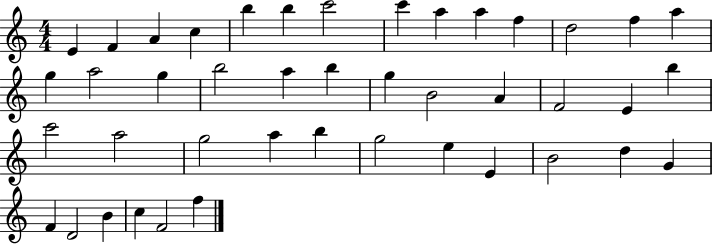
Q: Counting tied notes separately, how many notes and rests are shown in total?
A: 43